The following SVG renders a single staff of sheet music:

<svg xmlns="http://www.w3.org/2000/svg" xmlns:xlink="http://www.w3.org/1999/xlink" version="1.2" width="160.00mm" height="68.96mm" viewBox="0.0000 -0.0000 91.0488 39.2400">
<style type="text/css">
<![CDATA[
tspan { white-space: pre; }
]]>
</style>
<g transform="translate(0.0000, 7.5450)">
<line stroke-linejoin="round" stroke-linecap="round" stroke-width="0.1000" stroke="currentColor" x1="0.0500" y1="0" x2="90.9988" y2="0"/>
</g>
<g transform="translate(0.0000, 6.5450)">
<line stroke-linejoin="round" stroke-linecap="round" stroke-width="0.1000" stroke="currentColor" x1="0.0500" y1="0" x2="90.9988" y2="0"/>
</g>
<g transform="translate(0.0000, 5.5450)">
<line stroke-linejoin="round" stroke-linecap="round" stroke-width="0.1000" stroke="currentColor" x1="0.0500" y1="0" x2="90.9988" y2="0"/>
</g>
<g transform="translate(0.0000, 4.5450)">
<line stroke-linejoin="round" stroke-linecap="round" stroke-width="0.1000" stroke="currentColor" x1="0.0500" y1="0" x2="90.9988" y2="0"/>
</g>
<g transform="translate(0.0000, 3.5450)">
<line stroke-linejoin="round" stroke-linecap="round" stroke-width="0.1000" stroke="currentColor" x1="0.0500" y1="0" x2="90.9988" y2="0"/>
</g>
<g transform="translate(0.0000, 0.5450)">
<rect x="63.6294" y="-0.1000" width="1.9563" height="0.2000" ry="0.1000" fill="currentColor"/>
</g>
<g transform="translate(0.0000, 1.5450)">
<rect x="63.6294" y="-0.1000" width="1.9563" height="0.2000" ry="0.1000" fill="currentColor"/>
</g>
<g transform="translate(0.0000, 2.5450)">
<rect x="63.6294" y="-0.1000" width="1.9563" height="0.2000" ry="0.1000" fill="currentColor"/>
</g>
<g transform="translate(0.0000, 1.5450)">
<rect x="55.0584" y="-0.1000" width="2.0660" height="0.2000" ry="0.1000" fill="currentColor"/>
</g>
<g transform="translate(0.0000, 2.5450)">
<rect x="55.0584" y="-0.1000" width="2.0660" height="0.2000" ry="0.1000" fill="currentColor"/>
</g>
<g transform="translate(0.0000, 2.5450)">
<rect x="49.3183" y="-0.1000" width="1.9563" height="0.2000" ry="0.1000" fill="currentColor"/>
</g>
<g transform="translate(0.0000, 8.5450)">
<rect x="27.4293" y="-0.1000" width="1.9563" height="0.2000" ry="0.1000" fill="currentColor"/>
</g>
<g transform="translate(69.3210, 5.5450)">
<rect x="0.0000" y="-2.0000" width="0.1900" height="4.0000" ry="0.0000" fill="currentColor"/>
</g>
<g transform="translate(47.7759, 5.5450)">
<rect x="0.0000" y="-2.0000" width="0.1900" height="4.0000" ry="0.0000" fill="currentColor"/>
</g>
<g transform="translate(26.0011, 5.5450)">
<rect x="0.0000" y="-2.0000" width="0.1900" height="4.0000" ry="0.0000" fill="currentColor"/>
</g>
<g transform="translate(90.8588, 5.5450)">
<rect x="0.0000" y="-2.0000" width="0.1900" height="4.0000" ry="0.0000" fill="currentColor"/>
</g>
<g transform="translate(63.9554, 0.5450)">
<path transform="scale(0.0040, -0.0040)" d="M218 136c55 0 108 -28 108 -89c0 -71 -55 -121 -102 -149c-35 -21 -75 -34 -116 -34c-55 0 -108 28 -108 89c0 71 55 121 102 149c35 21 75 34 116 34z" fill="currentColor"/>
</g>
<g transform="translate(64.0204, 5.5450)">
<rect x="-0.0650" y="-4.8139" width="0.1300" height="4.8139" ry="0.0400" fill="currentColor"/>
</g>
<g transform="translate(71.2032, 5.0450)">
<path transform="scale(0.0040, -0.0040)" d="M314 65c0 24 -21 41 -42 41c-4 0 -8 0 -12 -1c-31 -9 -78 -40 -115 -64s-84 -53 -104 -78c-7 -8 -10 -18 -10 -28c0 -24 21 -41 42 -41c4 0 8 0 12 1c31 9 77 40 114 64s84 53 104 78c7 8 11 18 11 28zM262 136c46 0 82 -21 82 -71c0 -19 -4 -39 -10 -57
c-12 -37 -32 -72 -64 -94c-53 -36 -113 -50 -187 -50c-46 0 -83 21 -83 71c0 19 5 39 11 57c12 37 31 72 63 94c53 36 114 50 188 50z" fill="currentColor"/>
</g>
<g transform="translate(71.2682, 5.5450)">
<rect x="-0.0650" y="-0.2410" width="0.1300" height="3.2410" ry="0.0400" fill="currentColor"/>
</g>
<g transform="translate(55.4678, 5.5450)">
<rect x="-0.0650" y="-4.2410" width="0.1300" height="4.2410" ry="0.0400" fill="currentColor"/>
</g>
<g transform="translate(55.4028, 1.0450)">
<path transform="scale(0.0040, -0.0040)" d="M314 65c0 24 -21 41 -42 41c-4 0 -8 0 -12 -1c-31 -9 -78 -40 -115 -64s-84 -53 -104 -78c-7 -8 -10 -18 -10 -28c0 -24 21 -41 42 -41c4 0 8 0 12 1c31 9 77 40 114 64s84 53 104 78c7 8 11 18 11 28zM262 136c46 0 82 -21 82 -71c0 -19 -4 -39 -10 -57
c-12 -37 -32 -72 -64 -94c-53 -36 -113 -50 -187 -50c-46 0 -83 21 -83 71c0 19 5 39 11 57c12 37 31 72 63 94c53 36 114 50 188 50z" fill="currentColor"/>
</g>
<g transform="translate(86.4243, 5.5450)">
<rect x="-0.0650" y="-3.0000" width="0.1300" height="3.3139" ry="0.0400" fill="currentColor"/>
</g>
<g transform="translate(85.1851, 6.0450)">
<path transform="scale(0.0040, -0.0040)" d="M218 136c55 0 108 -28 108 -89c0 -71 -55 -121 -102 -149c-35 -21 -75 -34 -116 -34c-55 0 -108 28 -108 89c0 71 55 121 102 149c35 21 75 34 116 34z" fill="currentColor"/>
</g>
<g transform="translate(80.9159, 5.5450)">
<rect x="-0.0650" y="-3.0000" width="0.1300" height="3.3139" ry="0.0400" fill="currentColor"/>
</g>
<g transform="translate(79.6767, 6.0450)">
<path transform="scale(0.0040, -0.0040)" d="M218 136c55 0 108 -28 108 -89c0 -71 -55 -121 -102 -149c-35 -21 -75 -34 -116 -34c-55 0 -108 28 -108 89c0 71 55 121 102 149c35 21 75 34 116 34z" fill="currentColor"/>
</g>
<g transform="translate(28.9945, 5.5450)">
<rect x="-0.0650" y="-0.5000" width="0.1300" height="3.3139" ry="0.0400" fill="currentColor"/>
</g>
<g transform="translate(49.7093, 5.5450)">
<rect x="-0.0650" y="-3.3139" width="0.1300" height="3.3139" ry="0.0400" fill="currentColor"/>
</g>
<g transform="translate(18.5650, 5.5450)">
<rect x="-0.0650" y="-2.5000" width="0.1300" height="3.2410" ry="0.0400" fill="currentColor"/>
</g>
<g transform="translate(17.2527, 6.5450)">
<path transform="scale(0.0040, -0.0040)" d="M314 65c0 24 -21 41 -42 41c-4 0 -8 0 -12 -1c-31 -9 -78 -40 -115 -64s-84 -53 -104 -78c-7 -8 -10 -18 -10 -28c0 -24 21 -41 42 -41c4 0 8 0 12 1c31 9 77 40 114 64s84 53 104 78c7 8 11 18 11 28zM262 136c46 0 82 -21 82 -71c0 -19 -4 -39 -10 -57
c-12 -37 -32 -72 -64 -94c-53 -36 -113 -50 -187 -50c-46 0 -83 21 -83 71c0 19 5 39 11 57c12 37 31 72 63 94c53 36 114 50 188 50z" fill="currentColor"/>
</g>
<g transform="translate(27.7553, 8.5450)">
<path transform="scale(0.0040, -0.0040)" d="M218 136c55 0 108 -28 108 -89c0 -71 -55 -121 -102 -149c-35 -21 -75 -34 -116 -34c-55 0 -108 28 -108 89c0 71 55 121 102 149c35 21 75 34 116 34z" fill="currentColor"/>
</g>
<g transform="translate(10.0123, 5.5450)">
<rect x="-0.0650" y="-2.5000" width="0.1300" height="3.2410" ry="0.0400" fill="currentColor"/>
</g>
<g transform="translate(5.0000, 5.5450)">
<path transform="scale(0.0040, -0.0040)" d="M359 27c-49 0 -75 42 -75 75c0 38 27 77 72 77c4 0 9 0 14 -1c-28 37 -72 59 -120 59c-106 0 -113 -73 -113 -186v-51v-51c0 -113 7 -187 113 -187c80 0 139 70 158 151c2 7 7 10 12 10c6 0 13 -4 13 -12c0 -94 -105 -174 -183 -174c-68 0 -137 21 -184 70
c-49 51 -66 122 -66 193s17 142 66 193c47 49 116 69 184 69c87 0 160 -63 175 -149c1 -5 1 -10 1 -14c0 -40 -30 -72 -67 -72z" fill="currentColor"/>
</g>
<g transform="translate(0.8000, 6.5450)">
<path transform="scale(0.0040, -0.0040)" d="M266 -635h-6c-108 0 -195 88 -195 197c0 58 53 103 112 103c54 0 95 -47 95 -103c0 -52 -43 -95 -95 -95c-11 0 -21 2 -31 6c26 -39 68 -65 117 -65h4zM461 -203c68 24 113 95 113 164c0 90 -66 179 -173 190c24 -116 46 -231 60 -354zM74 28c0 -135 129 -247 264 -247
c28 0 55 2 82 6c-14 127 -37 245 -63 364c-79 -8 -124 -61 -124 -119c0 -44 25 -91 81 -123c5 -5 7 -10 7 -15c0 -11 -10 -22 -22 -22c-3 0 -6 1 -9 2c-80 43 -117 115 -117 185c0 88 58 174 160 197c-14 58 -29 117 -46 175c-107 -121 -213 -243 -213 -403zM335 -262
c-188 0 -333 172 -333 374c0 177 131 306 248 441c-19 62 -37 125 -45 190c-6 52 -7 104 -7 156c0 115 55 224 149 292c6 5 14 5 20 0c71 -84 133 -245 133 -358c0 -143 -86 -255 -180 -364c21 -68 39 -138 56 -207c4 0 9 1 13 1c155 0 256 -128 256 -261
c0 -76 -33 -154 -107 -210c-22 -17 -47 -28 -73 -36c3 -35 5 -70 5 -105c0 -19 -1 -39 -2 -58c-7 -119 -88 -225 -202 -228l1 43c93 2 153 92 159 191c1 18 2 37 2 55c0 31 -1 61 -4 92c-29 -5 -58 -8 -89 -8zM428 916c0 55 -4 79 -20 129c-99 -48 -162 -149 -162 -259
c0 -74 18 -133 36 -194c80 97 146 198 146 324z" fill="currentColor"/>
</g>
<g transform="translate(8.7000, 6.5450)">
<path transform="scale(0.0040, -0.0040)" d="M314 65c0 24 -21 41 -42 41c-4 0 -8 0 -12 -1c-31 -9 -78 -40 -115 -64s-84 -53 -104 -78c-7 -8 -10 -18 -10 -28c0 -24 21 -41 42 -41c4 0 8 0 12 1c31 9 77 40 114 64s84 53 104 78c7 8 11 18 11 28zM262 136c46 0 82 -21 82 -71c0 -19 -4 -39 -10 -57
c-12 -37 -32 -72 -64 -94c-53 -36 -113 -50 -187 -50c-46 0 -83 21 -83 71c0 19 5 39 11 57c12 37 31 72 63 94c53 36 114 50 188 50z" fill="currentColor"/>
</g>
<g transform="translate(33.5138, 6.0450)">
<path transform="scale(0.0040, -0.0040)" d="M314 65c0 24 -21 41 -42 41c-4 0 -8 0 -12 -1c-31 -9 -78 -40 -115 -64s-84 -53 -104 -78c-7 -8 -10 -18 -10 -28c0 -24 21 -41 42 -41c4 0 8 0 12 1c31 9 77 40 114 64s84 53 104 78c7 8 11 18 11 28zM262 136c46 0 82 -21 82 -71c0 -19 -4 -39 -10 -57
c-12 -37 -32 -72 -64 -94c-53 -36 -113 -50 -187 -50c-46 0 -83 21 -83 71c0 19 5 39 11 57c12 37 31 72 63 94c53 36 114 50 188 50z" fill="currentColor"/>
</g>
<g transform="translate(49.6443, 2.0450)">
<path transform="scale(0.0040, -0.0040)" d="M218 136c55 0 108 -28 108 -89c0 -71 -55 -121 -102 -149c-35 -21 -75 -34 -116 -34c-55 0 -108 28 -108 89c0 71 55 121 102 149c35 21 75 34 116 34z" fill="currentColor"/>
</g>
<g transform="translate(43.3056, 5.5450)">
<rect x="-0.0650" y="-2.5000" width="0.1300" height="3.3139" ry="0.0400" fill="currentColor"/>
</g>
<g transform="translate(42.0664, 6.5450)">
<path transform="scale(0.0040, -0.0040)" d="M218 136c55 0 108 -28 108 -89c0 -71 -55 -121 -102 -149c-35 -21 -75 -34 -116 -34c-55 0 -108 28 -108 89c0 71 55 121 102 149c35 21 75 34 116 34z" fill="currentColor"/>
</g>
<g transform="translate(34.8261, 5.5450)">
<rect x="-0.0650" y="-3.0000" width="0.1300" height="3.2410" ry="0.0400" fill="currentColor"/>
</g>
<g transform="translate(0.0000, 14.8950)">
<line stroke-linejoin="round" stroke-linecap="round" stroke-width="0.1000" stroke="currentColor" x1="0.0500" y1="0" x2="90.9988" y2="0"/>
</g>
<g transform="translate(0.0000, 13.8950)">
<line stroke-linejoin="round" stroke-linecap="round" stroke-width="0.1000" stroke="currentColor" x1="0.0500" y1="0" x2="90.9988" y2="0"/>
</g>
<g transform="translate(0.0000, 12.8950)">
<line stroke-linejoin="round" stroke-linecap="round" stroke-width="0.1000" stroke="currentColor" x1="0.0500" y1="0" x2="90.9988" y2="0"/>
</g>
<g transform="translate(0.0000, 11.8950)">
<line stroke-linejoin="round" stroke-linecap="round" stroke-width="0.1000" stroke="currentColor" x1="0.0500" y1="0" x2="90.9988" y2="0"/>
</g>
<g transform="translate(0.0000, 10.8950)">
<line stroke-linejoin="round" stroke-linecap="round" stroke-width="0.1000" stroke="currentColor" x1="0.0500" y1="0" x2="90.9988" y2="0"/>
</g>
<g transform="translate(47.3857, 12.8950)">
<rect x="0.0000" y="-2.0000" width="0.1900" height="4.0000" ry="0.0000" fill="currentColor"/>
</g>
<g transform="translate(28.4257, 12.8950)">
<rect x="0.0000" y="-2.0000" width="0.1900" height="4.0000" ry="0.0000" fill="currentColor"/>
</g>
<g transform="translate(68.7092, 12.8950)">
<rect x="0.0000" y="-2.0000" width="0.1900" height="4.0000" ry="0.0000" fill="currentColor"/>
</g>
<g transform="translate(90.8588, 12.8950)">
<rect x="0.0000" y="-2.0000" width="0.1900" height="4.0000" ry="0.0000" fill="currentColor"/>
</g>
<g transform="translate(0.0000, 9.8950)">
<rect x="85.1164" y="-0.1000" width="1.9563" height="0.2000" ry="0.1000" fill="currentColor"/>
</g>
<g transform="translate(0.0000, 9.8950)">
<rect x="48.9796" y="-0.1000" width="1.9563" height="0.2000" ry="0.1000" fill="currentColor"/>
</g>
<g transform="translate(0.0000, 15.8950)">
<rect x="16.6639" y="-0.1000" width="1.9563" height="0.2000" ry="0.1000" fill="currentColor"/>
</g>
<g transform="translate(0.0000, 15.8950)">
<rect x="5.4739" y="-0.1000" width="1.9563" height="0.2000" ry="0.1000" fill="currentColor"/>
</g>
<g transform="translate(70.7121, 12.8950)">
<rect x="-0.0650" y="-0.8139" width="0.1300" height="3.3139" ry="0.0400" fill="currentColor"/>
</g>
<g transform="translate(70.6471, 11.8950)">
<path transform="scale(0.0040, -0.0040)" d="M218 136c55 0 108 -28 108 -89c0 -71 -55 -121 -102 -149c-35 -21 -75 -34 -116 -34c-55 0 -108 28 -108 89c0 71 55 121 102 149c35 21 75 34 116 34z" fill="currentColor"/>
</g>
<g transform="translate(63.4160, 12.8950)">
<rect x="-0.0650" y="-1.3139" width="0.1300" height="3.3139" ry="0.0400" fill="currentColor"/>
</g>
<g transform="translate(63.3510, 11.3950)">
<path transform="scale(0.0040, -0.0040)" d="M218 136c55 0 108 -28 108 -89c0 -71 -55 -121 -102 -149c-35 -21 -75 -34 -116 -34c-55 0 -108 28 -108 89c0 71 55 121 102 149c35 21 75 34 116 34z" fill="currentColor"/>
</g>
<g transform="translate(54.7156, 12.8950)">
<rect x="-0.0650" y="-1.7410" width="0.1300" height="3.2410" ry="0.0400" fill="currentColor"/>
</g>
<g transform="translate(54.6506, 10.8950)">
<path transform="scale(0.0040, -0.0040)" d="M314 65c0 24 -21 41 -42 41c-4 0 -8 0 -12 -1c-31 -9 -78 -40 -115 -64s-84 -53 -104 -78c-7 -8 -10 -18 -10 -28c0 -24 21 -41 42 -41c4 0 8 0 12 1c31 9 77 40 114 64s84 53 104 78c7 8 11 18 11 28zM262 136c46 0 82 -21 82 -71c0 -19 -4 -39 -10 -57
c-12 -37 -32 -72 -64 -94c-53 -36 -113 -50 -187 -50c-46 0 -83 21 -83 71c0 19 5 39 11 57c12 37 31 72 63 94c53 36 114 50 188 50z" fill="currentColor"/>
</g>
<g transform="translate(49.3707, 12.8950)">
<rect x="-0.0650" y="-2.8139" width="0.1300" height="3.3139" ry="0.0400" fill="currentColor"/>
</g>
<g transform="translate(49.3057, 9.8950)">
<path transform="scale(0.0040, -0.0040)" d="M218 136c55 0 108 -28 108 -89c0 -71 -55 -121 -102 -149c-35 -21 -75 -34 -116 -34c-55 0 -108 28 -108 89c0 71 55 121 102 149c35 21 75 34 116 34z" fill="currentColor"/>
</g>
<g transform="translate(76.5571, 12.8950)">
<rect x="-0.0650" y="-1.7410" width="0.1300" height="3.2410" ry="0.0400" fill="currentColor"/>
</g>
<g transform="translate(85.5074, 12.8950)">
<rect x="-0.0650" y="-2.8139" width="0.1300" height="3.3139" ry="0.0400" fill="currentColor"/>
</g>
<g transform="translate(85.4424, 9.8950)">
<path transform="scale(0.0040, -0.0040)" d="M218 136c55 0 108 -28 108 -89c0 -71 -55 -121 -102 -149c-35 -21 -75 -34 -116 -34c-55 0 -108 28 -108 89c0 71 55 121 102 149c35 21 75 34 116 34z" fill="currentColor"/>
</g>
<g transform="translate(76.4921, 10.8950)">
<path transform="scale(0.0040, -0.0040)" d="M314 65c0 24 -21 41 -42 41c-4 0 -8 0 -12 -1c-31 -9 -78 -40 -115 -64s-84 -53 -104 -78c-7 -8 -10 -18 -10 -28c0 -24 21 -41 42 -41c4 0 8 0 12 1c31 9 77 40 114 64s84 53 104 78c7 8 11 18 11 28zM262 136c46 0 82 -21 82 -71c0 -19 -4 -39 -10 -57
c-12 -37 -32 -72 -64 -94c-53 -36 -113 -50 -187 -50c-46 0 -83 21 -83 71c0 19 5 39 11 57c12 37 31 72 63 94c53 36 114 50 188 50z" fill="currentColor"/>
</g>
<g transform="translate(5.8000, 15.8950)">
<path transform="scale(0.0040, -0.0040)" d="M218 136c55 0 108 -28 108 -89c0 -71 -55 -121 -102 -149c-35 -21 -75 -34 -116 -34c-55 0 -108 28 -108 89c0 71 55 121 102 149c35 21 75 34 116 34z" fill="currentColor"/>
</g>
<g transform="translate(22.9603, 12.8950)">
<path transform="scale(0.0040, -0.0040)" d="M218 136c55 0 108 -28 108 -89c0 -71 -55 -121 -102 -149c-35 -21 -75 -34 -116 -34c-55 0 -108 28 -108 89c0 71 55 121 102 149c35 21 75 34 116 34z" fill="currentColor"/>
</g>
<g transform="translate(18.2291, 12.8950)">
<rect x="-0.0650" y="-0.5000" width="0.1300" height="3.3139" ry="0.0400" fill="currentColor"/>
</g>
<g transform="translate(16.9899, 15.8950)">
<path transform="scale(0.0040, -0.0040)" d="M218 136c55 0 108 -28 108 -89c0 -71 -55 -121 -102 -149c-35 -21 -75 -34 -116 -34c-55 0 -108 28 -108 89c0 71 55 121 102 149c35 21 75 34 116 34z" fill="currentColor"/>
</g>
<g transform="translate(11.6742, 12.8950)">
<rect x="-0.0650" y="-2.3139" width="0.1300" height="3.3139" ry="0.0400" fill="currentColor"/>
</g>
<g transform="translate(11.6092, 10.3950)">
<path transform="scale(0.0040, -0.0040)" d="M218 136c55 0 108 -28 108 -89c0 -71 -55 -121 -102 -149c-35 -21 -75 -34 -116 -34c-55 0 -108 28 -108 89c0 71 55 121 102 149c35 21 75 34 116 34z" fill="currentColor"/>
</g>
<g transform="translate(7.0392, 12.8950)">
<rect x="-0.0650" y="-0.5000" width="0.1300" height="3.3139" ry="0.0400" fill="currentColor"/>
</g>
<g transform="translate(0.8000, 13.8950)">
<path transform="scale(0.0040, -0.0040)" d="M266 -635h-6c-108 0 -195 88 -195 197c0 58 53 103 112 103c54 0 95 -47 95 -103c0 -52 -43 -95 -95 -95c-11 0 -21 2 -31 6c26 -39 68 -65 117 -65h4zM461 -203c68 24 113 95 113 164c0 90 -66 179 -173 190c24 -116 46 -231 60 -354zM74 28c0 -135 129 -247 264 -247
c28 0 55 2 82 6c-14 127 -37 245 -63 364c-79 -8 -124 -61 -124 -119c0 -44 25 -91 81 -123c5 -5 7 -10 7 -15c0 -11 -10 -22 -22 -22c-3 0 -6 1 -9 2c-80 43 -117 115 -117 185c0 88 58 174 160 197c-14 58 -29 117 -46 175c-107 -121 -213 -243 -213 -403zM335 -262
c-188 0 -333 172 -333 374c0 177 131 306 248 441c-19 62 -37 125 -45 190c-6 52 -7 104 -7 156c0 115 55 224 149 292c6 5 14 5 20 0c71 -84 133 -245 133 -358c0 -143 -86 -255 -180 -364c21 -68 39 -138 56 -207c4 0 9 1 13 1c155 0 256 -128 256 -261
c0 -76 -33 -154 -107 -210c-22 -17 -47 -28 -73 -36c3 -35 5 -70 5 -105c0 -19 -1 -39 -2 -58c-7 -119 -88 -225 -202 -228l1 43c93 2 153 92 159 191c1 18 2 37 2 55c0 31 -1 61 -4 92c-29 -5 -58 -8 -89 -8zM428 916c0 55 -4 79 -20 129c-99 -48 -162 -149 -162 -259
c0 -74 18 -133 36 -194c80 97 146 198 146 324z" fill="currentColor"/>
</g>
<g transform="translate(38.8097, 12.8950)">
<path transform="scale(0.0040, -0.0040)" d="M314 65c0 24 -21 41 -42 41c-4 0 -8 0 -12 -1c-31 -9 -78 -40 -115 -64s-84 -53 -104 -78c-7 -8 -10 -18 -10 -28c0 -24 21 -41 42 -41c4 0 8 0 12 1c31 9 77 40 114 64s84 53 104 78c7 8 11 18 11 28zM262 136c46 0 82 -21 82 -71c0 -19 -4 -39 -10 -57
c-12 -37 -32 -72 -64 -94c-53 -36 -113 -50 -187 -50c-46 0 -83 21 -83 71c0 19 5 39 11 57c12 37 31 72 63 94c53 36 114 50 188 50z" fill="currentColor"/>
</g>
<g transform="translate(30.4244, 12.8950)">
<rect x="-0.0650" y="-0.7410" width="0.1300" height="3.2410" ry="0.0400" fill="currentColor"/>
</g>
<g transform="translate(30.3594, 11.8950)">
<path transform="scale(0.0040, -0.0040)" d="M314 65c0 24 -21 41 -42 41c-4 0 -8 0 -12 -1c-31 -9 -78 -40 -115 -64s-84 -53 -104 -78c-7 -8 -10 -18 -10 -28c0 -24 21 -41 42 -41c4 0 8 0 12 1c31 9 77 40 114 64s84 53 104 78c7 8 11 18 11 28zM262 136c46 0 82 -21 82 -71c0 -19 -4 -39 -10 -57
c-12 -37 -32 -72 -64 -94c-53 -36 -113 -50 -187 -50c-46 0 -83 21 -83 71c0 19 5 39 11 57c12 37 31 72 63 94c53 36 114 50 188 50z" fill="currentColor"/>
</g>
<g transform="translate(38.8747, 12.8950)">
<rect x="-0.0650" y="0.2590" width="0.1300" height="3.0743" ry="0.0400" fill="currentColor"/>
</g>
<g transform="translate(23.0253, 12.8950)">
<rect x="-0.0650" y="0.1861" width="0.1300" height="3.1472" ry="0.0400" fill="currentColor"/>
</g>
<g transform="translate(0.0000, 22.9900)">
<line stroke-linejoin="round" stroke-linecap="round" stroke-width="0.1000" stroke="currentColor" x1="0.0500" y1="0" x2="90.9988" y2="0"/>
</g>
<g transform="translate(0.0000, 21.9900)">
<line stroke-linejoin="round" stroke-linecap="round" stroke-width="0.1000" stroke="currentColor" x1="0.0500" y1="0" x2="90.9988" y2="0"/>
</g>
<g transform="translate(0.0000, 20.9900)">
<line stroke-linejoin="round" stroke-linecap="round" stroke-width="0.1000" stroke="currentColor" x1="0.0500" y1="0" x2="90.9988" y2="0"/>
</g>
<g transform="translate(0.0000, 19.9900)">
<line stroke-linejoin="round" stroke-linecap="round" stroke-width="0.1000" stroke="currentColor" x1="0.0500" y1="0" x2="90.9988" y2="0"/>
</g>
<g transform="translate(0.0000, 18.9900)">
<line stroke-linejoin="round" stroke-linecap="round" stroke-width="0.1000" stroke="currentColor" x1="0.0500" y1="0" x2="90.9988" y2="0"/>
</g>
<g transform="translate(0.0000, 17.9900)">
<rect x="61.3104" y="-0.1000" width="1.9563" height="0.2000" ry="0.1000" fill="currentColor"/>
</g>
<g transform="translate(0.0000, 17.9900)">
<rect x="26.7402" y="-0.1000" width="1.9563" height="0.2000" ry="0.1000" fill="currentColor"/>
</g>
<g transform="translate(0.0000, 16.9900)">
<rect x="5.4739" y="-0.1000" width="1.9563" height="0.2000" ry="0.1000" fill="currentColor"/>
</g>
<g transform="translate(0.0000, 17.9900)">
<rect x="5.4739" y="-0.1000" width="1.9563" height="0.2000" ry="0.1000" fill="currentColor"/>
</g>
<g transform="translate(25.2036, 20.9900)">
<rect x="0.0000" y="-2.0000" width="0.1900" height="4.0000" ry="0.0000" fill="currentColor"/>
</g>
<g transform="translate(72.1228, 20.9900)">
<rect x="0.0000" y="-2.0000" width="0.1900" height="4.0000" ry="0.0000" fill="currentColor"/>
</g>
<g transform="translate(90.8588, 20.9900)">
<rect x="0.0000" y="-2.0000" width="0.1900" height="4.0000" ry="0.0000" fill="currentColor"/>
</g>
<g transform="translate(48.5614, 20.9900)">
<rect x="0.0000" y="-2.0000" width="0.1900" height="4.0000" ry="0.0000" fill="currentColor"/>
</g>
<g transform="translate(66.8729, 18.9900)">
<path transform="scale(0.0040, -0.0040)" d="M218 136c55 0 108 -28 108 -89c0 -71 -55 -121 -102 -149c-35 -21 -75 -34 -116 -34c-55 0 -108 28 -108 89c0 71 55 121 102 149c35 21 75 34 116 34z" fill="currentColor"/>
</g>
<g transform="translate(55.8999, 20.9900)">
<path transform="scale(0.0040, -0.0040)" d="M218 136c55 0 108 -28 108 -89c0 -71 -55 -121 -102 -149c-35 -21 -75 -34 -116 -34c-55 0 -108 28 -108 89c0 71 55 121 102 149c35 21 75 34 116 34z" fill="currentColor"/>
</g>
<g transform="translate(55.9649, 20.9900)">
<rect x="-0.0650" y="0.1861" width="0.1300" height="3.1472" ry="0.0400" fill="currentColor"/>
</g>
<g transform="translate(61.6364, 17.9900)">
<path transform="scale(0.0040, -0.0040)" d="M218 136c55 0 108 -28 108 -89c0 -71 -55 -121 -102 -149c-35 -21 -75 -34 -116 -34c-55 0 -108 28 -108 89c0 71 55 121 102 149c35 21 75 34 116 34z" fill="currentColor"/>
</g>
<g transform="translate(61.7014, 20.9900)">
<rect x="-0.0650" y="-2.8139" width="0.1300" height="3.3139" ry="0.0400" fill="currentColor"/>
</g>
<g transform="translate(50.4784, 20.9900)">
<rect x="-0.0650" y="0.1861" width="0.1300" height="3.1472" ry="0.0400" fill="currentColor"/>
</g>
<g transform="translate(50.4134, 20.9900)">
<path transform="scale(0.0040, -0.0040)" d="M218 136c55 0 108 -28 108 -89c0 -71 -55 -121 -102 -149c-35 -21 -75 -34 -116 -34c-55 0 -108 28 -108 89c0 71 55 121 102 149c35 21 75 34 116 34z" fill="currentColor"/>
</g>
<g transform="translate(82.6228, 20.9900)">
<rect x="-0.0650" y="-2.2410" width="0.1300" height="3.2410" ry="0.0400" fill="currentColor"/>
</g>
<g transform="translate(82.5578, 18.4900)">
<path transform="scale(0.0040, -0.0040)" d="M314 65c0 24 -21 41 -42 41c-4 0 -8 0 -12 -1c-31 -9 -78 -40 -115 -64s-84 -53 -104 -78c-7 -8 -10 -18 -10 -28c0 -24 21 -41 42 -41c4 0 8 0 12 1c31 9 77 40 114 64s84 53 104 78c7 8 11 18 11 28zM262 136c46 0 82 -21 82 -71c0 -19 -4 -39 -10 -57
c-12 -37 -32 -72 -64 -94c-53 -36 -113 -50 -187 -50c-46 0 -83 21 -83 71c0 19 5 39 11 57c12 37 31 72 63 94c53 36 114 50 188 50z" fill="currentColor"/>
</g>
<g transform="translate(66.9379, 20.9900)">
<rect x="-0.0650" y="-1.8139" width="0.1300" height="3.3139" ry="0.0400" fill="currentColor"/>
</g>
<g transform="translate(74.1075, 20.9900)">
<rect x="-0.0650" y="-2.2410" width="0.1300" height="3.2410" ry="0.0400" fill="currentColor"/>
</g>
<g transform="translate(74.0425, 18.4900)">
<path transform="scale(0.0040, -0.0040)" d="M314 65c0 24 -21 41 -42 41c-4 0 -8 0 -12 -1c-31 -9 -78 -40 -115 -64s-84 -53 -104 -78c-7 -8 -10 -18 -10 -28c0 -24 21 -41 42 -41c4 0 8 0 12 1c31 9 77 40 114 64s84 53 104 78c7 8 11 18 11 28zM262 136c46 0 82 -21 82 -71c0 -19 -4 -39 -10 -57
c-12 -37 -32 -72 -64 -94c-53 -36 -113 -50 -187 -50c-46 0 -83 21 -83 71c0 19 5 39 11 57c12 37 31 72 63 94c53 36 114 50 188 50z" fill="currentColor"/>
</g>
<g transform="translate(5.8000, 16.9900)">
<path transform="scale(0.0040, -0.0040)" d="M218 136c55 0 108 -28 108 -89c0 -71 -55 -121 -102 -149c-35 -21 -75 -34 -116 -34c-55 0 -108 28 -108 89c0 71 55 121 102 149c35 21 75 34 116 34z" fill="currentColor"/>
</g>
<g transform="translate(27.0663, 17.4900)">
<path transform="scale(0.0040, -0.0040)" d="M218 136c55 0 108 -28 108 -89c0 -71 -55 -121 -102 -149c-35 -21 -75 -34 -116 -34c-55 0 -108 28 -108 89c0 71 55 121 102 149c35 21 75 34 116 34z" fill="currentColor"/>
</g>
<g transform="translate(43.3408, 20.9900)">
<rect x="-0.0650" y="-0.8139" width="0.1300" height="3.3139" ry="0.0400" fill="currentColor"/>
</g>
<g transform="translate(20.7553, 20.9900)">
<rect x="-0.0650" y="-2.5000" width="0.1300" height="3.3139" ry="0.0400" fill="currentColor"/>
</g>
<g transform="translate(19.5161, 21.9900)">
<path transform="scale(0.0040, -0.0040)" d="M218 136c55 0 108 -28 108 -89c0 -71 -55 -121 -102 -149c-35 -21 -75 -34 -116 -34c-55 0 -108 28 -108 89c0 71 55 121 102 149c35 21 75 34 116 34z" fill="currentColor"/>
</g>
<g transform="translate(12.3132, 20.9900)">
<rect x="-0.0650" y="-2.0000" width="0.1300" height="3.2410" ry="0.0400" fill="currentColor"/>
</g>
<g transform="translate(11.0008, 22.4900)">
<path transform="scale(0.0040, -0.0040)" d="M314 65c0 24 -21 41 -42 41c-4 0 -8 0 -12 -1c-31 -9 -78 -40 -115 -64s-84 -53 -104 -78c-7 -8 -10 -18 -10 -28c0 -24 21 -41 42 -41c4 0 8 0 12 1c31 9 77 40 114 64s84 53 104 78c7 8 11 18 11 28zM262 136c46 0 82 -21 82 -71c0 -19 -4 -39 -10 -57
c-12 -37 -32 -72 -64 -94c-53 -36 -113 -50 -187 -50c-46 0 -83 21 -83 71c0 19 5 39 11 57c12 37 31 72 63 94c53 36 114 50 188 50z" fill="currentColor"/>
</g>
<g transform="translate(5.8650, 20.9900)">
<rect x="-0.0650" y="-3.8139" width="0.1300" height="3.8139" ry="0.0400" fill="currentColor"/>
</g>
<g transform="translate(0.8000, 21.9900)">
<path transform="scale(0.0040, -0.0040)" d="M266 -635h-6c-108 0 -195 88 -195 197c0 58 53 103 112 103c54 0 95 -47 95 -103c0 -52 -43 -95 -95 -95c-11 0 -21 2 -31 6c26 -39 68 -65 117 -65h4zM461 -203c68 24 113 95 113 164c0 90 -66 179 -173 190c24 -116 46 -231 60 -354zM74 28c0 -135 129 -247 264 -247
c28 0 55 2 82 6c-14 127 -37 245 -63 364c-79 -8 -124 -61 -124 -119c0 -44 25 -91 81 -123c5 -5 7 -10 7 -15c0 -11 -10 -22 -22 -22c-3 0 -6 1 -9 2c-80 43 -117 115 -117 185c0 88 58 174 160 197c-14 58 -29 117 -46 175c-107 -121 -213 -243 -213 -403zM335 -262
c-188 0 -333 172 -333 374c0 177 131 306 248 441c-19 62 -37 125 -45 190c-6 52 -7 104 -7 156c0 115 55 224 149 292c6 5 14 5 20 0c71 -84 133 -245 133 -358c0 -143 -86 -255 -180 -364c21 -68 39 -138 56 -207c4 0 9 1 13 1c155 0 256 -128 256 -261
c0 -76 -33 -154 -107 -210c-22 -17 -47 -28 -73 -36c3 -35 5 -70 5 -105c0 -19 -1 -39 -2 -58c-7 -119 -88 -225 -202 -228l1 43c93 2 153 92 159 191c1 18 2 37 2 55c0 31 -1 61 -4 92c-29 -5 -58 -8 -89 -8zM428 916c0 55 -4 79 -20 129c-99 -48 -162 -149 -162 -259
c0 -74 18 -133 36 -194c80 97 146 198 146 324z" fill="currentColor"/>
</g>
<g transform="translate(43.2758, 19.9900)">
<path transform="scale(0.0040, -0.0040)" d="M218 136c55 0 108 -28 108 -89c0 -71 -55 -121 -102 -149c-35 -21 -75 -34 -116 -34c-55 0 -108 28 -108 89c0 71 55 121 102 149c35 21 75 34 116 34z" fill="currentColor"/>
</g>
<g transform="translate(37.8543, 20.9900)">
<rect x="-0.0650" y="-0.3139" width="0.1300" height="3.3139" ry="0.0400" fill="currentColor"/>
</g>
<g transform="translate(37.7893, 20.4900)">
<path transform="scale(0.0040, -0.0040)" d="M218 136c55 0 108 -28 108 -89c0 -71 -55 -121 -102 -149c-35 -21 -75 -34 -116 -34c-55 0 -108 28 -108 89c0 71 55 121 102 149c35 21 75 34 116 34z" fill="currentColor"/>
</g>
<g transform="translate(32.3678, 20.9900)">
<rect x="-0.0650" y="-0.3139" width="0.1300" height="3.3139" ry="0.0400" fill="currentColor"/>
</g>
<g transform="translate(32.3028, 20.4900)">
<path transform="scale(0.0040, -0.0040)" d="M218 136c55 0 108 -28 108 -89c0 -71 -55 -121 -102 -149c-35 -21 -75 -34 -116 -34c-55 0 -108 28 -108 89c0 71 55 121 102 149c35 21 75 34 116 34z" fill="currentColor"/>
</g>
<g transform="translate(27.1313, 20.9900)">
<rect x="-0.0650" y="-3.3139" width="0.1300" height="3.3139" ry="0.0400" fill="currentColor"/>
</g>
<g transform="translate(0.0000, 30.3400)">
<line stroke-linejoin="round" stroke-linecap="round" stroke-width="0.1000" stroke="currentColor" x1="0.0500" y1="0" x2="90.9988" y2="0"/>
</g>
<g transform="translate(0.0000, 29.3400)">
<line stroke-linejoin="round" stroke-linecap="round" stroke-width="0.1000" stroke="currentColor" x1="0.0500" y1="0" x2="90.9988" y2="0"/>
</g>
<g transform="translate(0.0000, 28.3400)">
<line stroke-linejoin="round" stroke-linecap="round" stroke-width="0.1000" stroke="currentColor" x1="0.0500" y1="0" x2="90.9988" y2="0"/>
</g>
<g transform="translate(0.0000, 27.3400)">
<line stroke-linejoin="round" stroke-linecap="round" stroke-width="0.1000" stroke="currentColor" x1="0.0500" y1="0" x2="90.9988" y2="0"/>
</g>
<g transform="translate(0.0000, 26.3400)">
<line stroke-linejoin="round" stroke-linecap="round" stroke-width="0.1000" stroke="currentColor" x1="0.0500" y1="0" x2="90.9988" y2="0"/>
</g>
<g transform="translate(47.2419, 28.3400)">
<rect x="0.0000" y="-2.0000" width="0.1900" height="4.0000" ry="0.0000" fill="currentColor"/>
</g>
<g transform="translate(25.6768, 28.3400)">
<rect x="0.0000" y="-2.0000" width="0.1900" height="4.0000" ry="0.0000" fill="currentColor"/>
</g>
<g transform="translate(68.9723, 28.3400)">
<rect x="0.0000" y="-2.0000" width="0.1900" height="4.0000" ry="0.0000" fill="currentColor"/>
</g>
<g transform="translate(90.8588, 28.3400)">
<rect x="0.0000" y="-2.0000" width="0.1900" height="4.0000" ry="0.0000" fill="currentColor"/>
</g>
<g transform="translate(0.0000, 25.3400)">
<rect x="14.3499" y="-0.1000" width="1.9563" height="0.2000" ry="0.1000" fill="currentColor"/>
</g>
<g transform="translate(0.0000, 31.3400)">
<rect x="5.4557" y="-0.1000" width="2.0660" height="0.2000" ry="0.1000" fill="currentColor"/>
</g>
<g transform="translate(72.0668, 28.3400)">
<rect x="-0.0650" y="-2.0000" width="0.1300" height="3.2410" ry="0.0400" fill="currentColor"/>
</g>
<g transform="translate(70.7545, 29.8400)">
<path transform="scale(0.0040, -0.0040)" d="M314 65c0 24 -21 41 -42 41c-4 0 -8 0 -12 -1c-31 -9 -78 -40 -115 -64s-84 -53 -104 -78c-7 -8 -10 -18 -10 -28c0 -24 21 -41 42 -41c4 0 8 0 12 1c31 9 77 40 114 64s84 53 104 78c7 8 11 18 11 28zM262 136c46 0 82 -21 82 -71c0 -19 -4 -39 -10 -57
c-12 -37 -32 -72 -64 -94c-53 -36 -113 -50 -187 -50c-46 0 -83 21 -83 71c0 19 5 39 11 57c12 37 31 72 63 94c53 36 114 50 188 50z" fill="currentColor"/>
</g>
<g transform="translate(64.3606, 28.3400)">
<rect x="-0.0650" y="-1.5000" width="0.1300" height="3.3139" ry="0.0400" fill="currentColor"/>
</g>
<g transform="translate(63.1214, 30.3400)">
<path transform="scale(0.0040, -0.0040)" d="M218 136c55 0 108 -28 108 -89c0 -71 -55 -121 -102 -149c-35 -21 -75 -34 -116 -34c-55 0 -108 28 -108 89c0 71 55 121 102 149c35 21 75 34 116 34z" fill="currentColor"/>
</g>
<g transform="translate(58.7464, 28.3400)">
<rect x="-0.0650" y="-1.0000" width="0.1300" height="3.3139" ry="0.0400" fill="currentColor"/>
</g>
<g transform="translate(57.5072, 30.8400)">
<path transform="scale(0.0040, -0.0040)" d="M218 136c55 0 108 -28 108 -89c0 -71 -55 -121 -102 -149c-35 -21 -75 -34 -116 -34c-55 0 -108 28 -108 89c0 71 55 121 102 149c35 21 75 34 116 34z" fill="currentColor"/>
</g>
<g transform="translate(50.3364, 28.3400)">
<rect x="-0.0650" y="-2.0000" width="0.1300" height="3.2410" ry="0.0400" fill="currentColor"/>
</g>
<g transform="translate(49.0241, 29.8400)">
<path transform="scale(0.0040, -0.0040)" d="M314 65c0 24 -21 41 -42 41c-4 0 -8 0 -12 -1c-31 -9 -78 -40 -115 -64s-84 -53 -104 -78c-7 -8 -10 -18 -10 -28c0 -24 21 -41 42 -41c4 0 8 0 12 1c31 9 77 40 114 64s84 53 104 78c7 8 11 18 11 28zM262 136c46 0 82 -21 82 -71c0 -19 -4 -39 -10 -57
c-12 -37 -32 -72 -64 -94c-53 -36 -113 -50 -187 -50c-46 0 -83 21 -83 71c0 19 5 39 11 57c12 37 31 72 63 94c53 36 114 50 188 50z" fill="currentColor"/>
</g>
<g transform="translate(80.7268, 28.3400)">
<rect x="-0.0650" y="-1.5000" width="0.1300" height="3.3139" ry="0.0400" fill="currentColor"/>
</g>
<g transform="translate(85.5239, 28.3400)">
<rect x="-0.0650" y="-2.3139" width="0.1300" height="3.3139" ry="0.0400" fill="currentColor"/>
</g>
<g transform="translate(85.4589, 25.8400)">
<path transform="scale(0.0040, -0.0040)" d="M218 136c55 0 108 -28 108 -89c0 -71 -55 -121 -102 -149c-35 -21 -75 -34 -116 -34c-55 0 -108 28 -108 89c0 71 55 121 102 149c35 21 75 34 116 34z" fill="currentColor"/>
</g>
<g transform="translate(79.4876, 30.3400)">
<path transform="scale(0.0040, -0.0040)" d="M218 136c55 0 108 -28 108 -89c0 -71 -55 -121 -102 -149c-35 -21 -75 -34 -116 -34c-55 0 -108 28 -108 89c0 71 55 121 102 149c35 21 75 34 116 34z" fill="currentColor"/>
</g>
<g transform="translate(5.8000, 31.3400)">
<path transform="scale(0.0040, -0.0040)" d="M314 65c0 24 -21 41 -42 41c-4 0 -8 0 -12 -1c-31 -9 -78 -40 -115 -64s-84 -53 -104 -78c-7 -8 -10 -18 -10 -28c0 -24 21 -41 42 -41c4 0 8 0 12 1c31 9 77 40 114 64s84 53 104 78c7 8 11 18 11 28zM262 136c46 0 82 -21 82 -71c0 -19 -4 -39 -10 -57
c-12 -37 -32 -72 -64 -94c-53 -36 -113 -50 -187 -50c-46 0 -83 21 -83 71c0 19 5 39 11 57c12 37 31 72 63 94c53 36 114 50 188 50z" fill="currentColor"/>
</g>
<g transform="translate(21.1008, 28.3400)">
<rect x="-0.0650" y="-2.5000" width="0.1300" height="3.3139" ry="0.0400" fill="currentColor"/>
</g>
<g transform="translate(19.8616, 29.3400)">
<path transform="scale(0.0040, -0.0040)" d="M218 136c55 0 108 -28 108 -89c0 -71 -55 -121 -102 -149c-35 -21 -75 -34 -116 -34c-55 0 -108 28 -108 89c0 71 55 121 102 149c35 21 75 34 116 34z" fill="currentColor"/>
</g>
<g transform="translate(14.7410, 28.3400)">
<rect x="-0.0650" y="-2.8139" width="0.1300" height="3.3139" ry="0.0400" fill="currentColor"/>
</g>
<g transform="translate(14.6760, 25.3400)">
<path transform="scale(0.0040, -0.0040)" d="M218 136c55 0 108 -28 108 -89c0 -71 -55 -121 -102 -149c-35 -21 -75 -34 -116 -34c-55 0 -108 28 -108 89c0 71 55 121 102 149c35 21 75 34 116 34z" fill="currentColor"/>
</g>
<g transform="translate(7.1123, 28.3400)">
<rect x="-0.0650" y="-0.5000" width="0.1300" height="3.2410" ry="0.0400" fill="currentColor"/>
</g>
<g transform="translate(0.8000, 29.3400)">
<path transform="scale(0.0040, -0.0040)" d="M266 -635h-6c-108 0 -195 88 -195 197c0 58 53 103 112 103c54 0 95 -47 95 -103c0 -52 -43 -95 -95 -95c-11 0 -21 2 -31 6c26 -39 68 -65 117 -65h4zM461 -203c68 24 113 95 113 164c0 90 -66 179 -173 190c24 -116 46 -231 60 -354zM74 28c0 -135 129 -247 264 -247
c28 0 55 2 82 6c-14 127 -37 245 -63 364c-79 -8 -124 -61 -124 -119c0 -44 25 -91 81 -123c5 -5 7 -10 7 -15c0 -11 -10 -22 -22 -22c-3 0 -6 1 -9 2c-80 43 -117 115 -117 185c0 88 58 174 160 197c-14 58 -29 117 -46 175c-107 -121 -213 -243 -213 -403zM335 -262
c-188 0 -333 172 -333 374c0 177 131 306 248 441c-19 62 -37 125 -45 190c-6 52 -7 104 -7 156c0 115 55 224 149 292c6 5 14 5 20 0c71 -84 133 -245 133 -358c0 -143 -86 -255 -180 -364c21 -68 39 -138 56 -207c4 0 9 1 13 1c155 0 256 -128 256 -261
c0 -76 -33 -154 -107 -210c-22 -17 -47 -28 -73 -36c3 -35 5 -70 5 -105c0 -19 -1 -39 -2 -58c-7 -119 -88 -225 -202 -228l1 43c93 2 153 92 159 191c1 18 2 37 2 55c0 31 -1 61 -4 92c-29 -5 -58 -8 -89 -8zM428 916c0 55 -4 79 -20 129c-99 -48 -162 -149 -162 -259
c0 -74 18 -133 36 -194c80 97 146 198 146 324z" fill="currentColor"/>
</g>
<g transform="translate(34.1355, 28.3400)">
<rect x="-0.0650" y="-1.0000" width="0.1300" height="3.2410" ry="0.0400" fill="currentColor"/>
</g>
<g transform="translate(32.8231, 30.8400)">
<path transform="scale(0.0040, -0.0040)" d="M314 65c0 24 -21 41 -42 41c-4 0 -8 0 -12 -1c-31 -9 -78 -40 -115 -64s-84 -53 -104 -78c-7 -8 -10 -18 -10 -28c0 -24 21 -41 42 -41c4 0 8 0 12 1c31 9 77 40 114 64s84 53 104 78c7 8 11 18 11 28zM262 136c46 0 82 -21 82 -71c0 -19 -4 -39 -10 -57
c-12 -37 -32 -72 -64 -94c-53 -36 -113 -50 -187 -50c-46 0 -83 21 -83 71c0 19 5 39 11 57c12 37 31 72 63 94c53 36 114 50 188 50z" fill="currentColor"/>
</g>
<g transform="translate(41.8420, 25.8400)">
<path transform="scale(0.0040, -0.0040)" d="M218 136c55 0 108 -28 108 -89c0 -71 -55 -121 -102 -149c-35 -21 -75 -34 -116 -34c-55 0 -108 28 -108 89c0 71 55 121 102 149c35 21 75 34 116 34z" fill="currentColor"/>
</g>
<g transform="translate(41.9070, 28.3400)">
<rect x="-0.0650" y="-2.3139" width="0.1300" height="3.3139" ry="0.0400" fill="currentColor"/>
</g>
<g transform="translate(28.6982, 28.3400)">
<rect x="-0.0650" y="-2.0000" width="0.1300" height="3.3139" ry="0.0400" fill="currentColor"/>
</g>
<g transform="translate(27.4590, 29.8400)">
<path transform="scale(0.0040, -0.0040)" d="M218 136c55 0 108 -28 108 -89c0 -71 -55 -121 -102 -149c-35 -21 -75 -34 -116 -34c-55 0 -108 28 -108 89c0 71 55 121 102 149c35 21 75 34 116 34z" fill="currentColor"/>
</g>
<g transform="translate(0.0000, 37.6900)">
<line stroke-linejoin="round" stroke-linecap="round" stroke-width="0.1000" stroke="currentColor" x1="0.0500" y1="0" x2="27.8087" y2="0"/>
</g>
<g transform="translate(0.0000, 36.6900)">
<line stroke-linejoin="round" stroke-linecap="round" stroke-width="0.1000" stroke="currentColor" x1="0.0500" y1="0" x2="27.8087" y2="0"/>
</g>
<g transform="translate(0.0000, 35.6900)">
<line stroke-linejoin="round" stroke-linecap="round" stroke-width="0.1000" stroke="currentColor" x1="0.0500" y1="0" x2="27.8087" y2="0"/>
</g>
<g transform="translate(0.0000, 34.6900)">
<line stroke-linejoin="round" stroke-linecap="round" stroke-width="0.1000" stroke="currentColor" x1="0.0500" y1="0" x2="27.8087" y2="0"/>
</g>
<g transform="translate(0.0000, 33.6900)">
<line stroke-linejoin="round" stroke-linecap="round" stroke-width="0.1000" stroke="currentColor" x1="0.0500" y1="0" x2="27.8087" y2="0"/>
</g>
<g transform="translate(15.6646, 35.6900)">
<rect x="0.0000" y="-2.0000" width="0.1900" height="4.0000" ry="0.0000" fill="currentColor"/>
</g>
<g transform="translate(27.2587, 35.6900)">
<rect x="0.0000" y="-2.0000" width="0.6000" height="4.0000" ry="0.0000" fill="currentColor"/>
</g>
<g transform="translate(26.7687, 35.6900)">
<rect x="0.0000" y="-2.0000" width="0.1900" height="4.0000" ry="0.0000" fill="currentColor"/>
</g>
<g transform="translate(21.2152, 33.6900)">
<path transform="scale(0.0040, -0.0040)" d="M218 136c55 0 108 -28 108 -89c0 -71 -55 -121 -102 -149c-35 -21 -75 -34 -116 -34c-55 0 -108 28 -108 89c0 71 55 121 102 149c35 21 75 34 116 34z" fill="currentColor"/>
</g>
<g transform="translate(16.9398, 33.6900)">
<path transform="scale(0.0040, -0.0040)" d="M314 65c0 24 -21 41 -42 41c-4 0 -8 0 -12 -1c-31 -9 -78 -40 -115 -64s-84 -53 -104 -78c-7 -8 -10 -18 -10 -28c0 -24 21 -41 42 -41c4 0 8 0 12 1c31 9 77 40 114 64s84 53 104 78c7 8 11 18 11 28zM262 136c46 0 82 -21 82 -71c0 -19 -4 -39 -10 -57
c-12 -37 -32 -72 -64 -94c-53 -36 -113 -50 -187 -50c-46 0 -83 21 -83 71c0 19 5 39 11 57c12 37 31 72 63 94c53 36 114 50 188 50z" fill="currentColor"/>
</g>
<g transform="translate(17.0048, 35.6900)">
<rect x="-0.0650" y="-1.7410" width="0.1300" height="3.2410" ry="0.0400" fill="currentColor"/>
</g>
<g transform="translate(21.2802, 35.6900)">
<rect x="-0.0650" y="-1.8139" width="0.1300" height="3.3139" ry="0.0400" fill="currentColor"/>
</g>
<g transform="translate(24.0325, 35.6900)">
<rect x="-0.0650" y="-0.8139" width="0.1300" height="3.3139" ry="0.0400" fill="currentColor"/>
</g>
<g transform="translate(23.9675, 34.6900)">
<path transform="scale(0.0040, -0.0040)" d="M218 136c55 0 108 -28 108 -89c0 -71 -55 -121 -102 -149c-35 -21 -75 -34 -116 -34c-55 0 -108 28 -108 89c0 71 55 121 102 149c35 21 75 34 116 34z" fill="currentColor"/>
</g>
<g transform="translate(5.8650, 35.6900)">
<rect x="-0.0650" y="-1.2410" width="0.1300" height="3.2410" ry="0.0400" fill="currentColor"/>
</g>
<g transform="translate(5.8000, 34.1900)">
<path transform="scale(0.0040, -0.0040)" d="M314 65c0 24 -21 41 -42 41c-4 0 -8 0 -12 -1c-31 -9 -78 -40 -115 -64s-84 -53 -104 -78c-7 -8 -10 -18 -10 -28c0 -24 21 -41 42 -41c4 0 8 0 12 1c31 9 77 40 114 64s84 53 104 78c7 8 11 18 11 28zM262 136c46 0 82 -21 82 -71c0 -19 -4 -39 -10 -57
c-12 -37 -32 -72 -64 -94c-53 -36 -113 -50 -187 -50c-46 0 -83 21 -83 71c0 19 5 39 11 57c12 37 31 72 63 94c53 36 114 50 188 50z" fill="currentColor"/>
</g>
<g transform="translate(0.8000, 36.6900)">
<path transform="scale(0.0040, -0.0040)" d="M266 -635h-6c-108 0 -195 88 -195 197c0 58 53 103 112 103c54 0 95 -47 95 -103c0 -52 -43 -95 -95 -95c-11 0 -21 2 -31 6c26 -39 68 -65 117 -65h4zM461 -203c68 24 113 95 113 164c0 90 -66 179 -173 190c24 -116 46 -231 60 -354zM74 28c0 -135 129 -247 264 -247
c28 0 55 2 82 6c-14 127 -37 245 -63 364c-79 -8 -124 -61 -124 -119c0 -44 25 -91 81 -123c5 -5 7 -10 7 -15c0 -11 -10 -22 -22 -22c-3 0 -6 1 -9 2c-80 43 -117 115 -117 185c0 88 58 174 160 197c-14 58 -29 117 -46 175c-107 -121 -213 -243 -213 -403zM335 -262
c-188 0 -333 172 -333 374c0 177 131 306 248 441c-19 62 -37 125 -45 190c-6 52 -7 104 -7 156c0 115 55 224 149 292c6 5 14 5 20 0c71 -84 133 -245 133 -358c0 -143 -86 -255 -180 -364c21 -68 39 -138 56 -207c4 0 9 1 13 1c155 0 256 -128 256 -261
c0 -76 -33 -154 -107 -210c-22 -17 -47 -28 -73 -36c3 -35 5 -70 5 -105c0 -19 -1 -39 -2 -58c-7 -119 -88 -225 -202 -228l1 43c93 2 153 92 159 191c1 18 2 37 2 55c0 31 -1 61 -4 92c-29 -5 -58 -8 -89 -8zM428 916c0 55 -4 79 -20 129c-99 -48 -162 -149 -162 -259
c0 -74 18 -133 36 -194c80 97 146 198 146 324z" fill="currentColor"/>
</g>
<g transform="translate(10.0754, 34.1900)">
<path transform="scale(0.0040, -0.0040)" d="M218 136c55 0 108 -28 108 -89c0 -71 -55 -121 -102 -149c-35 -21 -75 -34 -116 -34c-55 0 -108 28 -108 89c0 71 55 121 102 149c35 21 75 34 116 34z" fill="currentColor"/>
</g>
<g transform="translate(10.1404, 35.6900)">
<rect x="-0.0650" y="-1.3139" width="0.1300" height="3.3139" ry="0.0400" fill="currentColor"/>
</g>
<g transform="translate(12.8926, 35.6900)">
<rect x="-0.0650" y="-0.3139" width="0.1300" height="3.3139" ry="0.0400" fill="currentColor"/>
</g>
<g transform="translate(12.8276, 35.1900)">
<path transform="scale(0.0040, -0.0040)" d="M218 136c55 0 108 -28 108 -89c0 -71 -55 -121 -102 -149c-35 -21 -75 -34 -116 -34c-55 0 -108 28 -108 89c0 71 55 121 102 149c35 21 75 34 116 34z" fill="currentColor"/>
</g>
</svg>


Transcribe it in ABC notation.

X:1
T:
M:C
L:1/8
K:C
G4 G4 | C2 A4 G2 | b2 d'4 e'2 | c4 A2 A2 |
C2 g2 C2 B2 | d4 B4 | a2 f4 e2 | d2 f4 a2 |
c'2 F4 G2 | b2 c2 c2 d2 | B2 B2 a2 f2 | g4 g4 |
C4 a2 G2 | F2 D4 g2 | F4 D2 E2 | F4 E2 g2 |
e4 e2 c2 | f4 f2 d2 |]